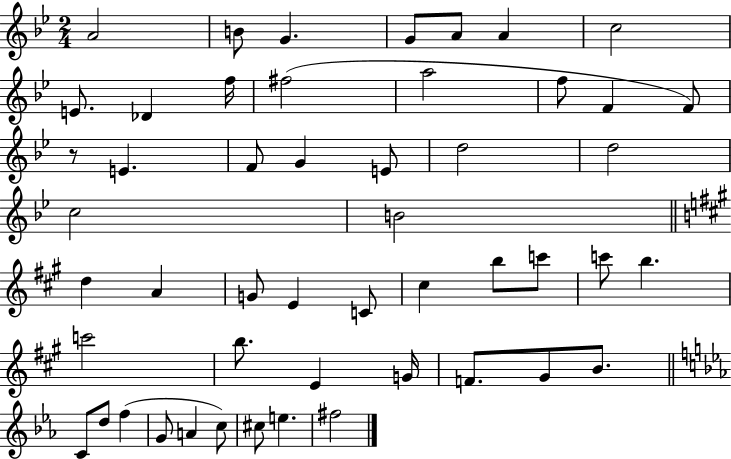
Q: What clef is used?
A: treble